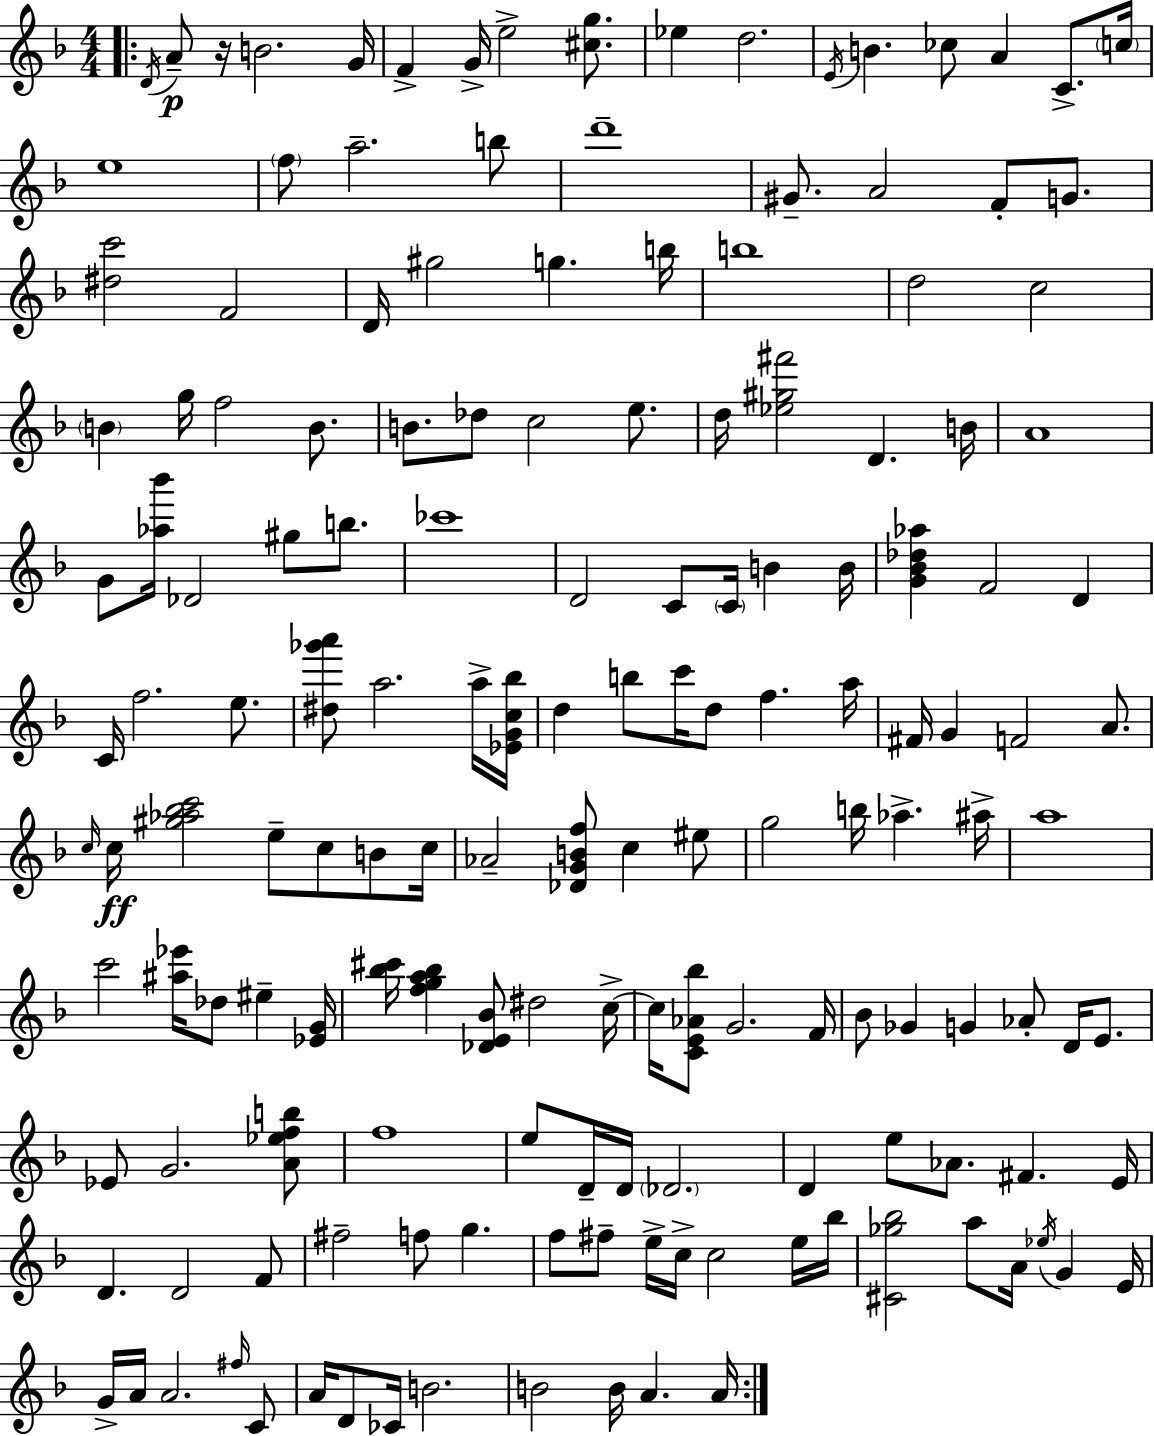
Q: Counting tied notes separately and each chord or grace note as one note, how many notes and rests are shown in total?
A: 160